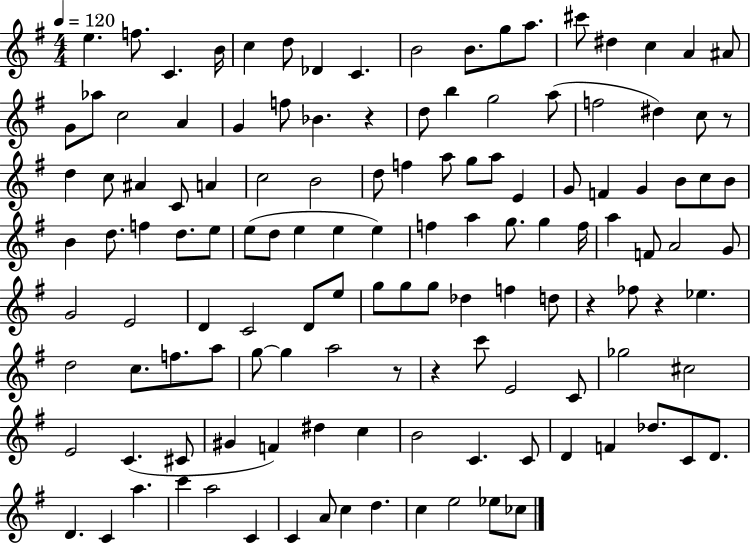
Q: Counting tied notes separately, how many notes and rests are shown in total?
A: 130